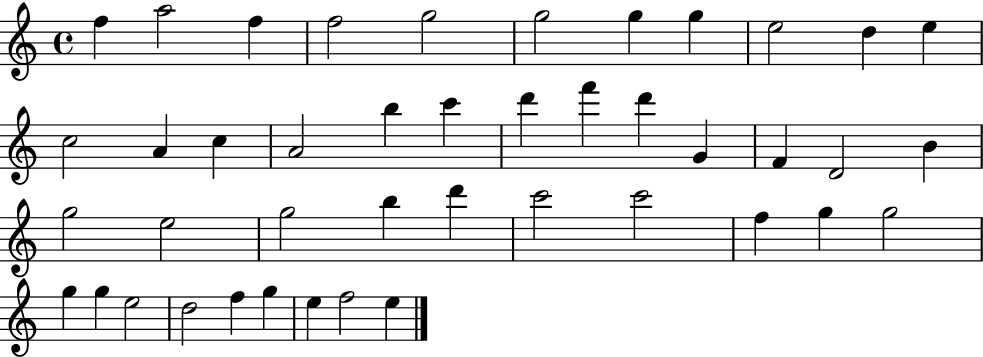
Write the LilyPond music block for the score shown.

{
  \clef treble
  \time 4/4
  \defaultTimeSignature
  \key c \major
  f''4 a''2 f''4 | f''2 g''2 | g''2 g''4 g''4 | e''2 d''4 e''4 | \break c''2 a'4 c''4 | a'2 b''4 c'''4 | d'''4 f'''4 d'''4 g'4 | f'4 d'2 b'4 | \break g''2 e''2 | g''2 b''4 d'''4 | c'''2 c'''2 | f''4 g''4 g''2 | \break g''4 g''4 e''2 | d''2 f''4 g''4 | e''4 f''2 e''4 | \bar "|."
}